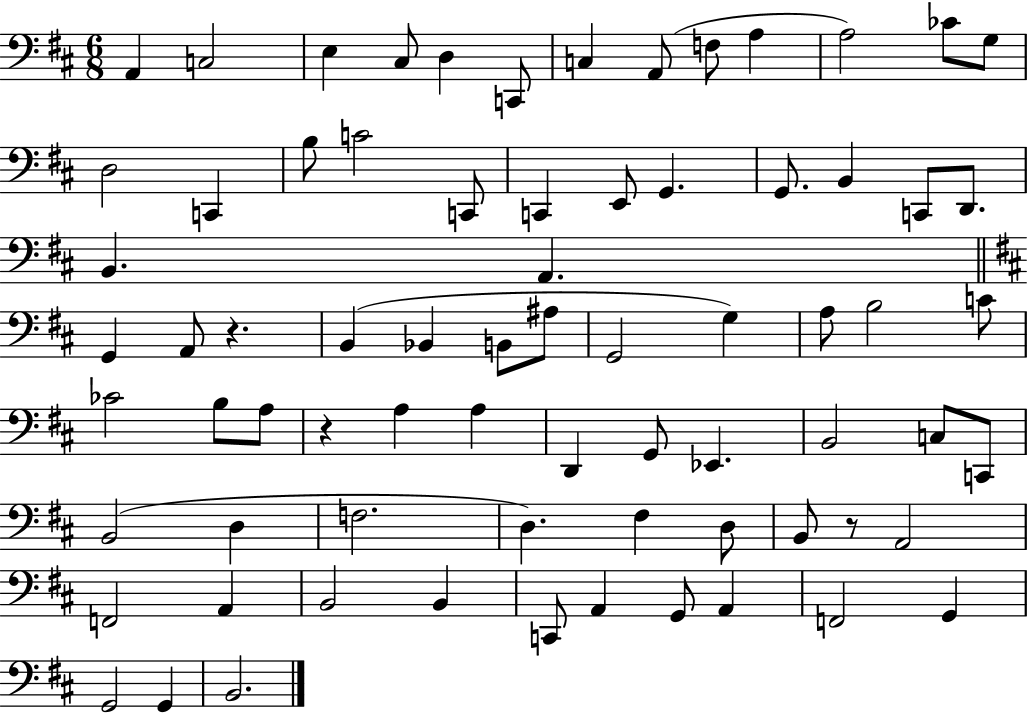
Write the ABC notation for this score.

X:1
T:
M:6/8
L:1/8
K:D clef=bass
A,,2 =C,4 | E,2 C, D,2 =C,, | =C,2 (A,, =F, A,2 | A,4) _C G, |
D,4 =C,,2 | B, =C4 =C,, | =C,,2 E,, G,,3 | G,,3/2 B,,2 =C,, D,,3/2 |
B,,3 A,,3 ||
K:D clef=bass
G,,2 A,, z3 | (B,,2 _B,,2 =B,, ^A, | G,,4 G,2) | A, B,4 =C |
_C4 B, A, | z2 A,2 A,2 | D,,2 G,, _E,,3 | B,,4 =C, =C,, |
(B,,4 D,2 | =F,6 | D,3) F,2 D, | B,, z A,,4 |
=F,,4 A,,2 | B,,4 B,,2 | =C,, A,,2 G,, A,,2 | =F,,4 G,,2 |
G,,4 G,,2 | B,,6 |]